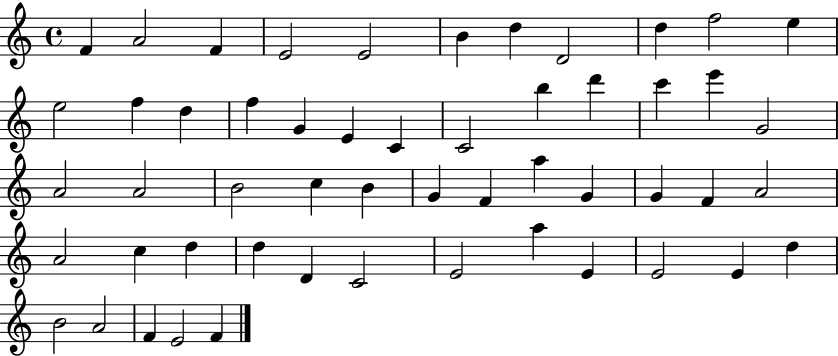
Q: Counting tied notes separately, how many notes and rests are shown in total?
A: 53